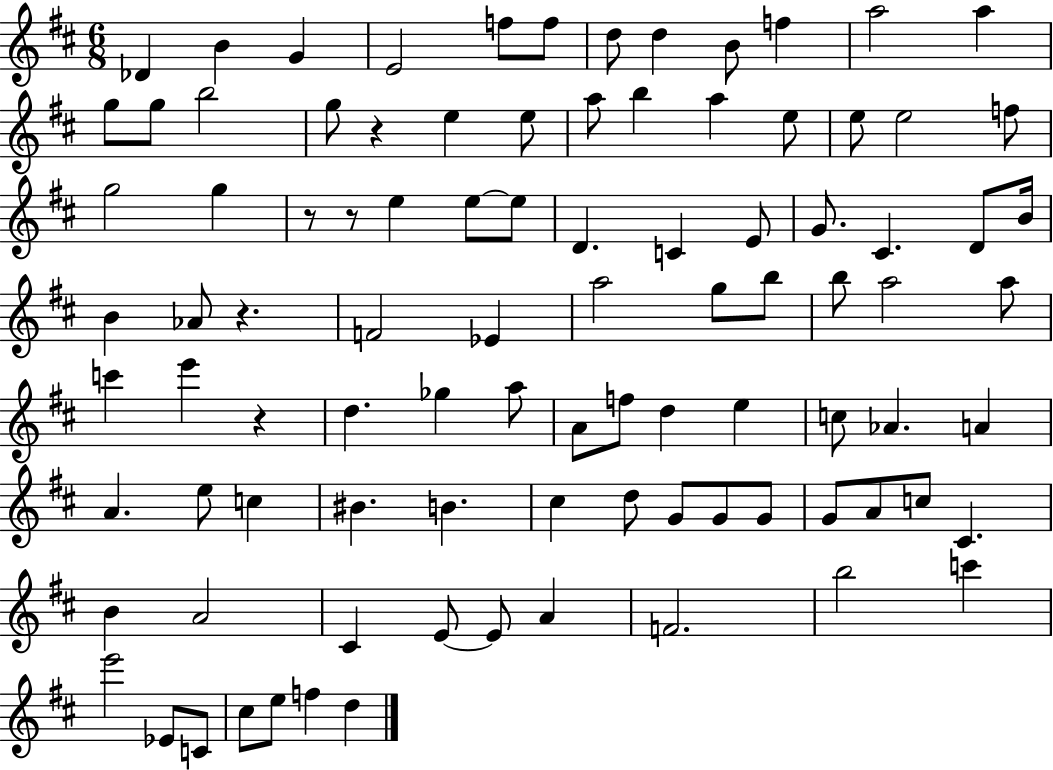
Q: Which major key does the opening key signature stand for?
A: D major